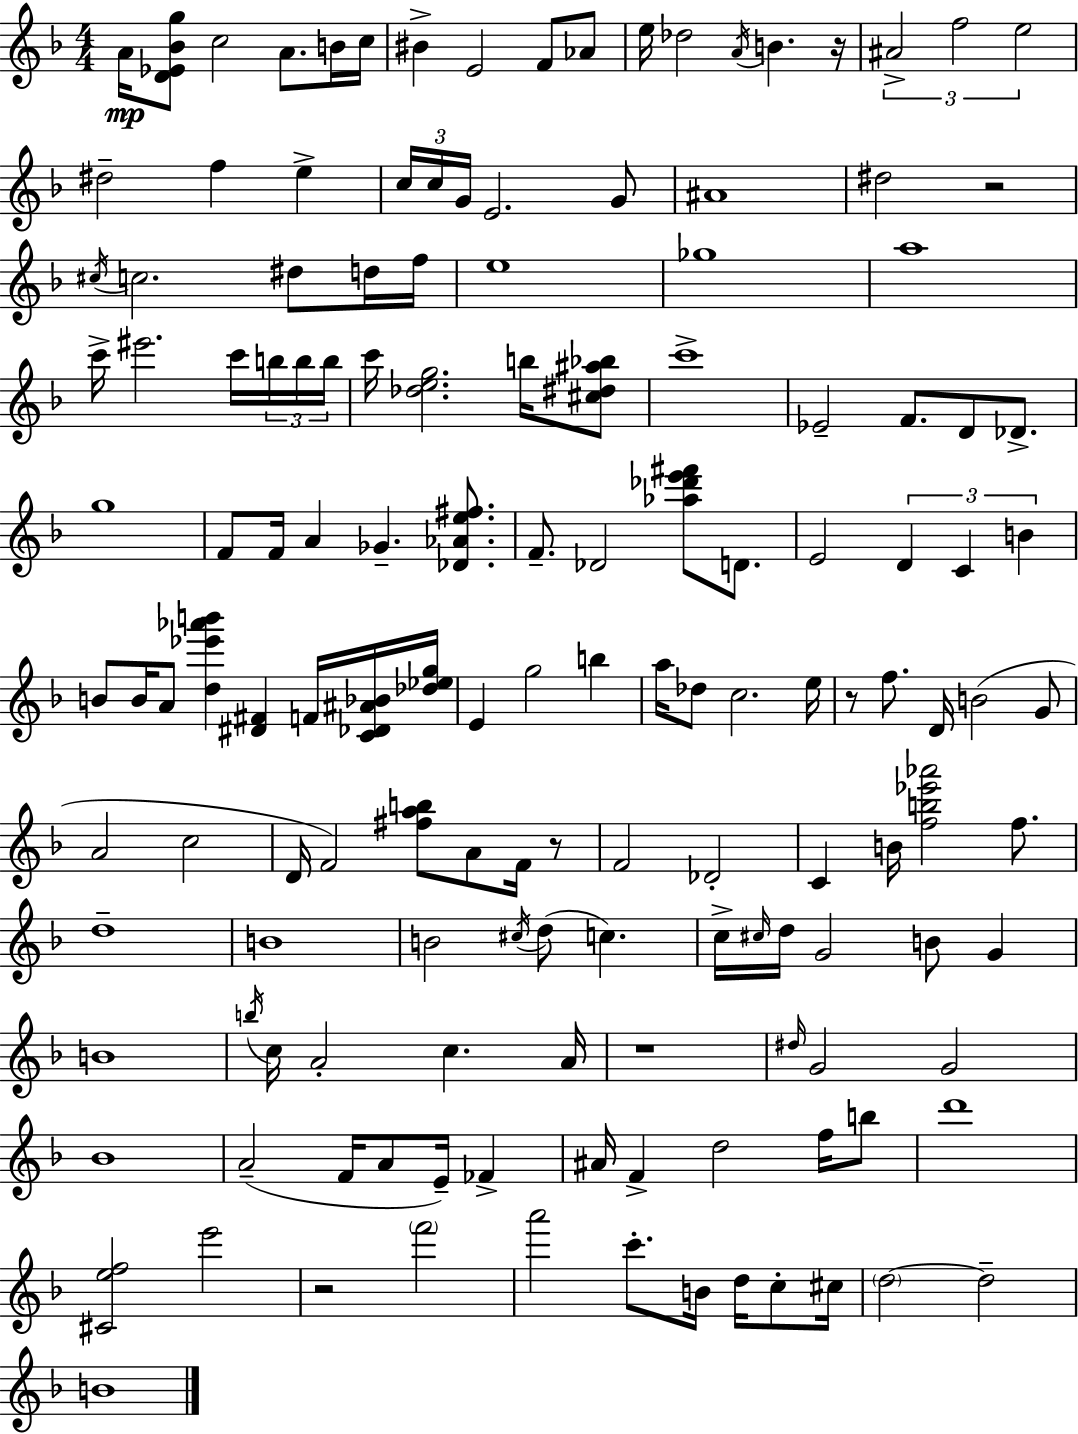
{
  \clef treble
  \numericTimeSignature
  \time 4/4
  \key f \major
  a'16\mp <d' ees' bes' g''>8 c''2 a'8. b'16 c''16 | bis'4-> e'2 f'8 aes'8 | e''16 des''2 \acciaccatura { a'16 } b'4. r16 | \tuplet 3/2 { ais'2-> f''2 e''2 } | \break dis''2-- f''4 e''4-> | \tuplet 3/2 { c''16 c''16 g'16 } e'2. g'8 | ais'1 | dis''2 r2 | \break \acciaccatura { cis''16 } c''2. dis''8 d''16 f''16 | e''1 | ges''1 | a''1 | \break c'''16-> eis'''2. c'''16 \tuplet 3/2 { b''16 b''16 b''16 } | c'''16 <des'' e'' g''>2. b''16 <cis'' dis'' ais'' bes''>8 | c'''1-> | ees'2-- f'8. d'8 des'8.-> | \break g''1 | f'8 f'16 a'4 ges'4.-- <des' aes' e'' fis''>8. | f'8.-- des'2 <aes'' des''' e''' fis'''>8 d'8. | e'2 \tuplet 3/2 { d'4 c'4 b'4 } | \break b'8 b'16 a'8 <d'' ees''' aes''' b'''>4 <dis' fis'>4 f'16 <c' des' ais' bes'>16 <des'' ees'' g''>16 | e'4 g''2 b''4 | a''16 des''8 c''2. e''16 | r8 f''8. d'16 b'2( g'8 | \break a'2 c''2 | d'16 f'2) <fis'' a'' b''>8 a'8 f'16 r8 | f'2 des'2-. | c'4 b'16 <f'' b'' ees''' aes'''>2 f''8. | \break d''1-- | b'1 | b'2 \acciaccatura { cis''16 }( d''8 c''4.) | c''16-> \grace { cis''16 } d''16 g'2 b'8 g'4 | \break b'1 | \acciaccatura { b''16 } c''16 a'2-. c''4. a'16 | r1 | \grace { dis''16 } g'2 g'2 | \break bes'1 | a'2--( f'16 a'8 e'16--) fes'4-> | ais'16 f'4-> d''2 f''16 b''8 | d'''1 | \break <cis' e'' f''>2 e'''2 | r2 \parenthesize f'''2 | a'''2 c'''8.-. b'16 d''16 c''8-. cis''16 | \parenthesize d''2~ d''2-- | \break b'1 | \bar "|."
}